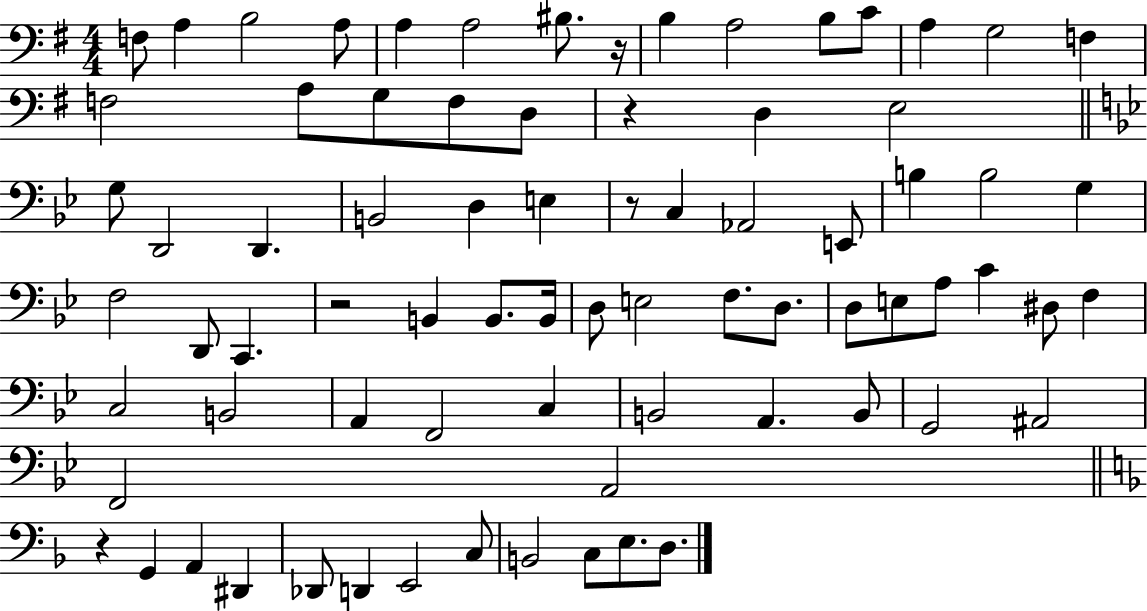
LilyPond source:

{
  \clef bass
  \numericTimeSignature
  \time 4/4
  \key g \major
  f8 a4 b2 a8 | a4 a2 bis8. r16 | b4 a2 b8 c'8 | a4 g2 f4 | \break f2 a8 g8 f8 d8 | r4 d4 e2 | \bar "||" \break \key g \minor g8 d,2 d,4. | b,2 d4 e4 | r8 c4 aes,2 e,8 | b4 b2 g4 | \break f2 d,8 c,4. | r2 b,4 b,8. b,16 | d8 e2 f8. d8. | d8 e8 a8 c'4 dis8 f4 | \break c2 b,2 | a,4 f,2 c4 | b,2 a,4. b,8 | g,2 ais,2 | \break f,2 a,2 | \bar "||" \break \key f \major r4 g,4 a,4 dis,4 | des,8 d,4 e,2 c8 | b,2 c8 e8. d8. | \bar "|."
}